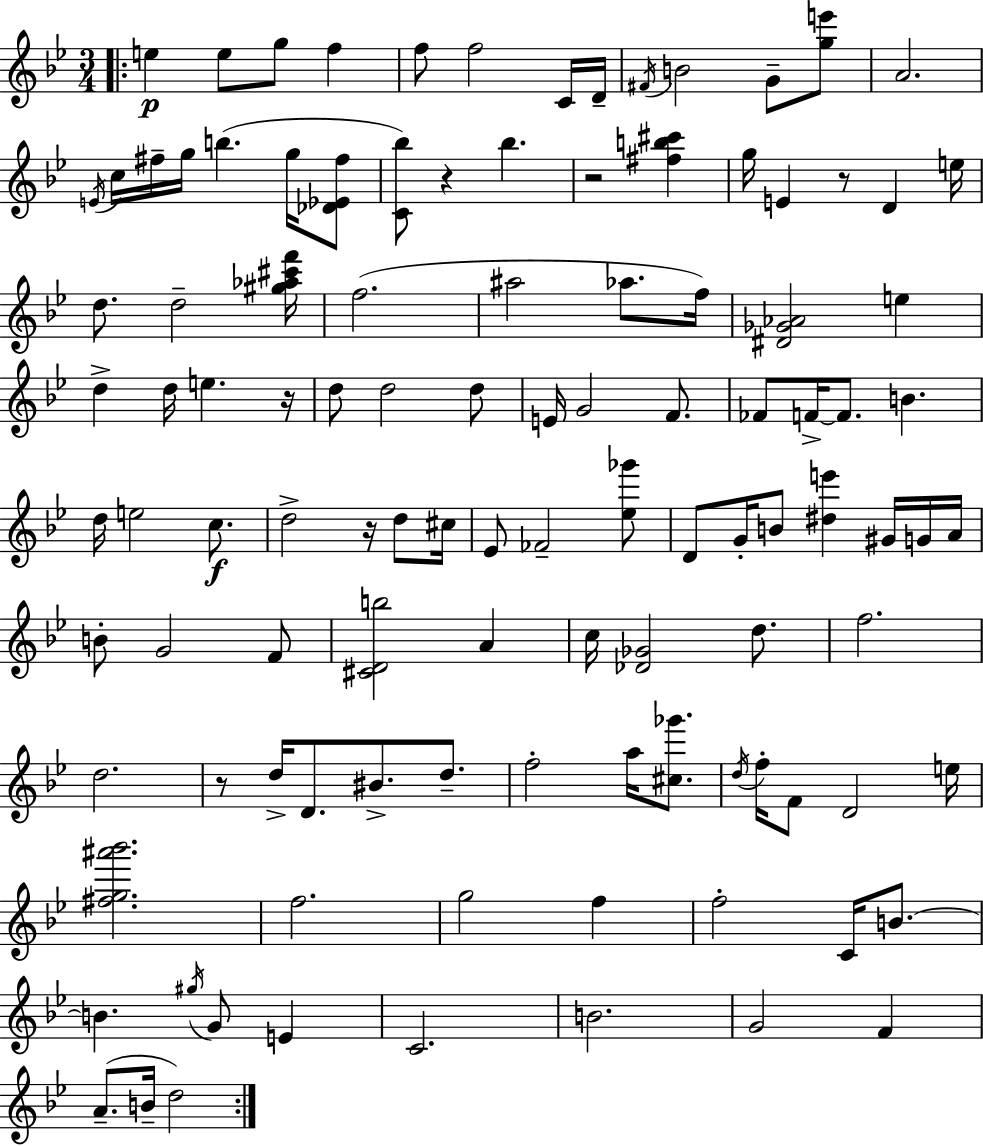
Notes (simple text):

E5/q E5/e G5/e F5/q F5/e F5/h C4/s D4/s {F#4/s} B4/h G4/e [G5,E6]/e A4/h. {E4/s} C5/s F#5/s G5/s B5/q. G5/s [Db4,Eb4,F#5]/e [C4,Bb5]/e R/q Bb5/q. R/h [F#5,B5,C#6]/q G5/s E4/q R/e D4/q E5/s D5/e. D5/h [G#5,Ab5,C#6,F6]/s F5/h. A#5/h Ab5/e. F5/s [D#4,Gb4,Ab4]/h E5/q D5/q D5/s E5/q. R/s D5/e D5/h D5/e E4/s G4/h F4/e. Fb4/e F4/s F4/e. B4/q. D5/s E5/h C5/e. D5/h R/s D5/e C#5/s Eb4/e Fb4/h [Eb5,Gb6]/e D4/e G4/s B4/e [D#5,E6]/q G#4/s G4/s A4/s B4/e G4/h F4/e [C#4,D4,B5]/h A4/q C5/s [Db4,Gb4]/h D5/e. F5/h. D5/h. R/e D5/s D4/e. B#4/e. D5/e. F5/h A5/s [C#5,Gb6]/e. {D5/s} F5/s F4/e D4/h E5/s [F#5,G5,A#6,Bb6]/h. F5/h. G5/h F5/q F5/h C4/s B4/e. B4/q. {G#5/s} G4/e E4/q C4/h. B4/h. G4/h F4/q A4/e. B4/s D5/h